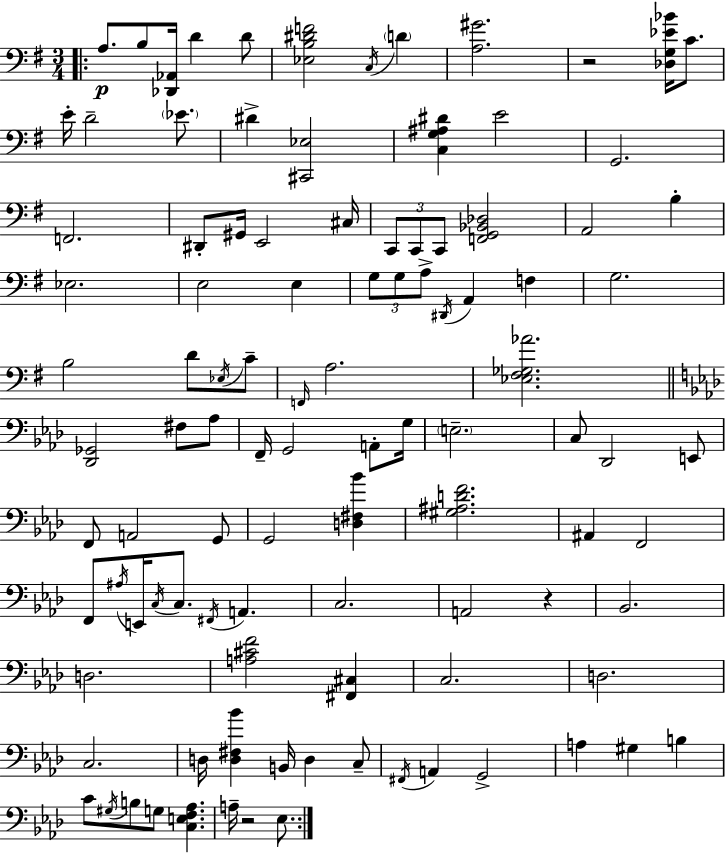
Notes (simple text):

A3/e. B3/e [Db2,Ab2]/s D4/q D4/e [Eb3,B3,D#4,F4]/h {C3/s} D4/q [A3,G#4]/h. R/h [Db3,G3,Eb4,Bb4]/s C4/e. E4/s D4/h Eb4/e. D#4/q [C#2,Eb3]/h [C3,G3,A#3,D#4]/q E4/h G2/h. F2/h. D#2/e G#2/s E2/h C#3/s 3(C2/e C2/e C2/e) [F2,G2,Bb2,Db3]/h A2/h B3/q Eb3/h. E3/h E3/q 3(G3/e G3/e A3/e) {D#2/s} A2/q F3/q G3/h. B3/h D4/e {Eb3/s} C4/e {F2/s} A3/h. [Eb3,F#3,Gb3,Ab4]/h. [Db2,Gb2]/h F#3/e Ab3/e F2/s G2/h A2/e G3/s E3/h. C3/e Db2/h E2/e F2/e A2/h G2/e G2/h [D3,F#3,Bb4]/q [G#3,A#3,D4,F4]/h. A#2/q F2/h F2/e {A#3/s} E2/s {C3/s} C3/e. {F#2/s} A2/q. C3/h. A2/h R/q Bb2/h. D3/h. [A3,C#4,F4]/h [F#2,C#3]/q C3/h. D3/h. C3/h. D3/s [D3,F#3,Bb4]/q B2/s D3/q C3/e {F#2/s} A2/q G2/h A3/q G#3/q B3/q C4/e {G#3/s} B3/e G3/e [C3,E3,F3,Ab3]/q. A3/s R/h Eb3/e.